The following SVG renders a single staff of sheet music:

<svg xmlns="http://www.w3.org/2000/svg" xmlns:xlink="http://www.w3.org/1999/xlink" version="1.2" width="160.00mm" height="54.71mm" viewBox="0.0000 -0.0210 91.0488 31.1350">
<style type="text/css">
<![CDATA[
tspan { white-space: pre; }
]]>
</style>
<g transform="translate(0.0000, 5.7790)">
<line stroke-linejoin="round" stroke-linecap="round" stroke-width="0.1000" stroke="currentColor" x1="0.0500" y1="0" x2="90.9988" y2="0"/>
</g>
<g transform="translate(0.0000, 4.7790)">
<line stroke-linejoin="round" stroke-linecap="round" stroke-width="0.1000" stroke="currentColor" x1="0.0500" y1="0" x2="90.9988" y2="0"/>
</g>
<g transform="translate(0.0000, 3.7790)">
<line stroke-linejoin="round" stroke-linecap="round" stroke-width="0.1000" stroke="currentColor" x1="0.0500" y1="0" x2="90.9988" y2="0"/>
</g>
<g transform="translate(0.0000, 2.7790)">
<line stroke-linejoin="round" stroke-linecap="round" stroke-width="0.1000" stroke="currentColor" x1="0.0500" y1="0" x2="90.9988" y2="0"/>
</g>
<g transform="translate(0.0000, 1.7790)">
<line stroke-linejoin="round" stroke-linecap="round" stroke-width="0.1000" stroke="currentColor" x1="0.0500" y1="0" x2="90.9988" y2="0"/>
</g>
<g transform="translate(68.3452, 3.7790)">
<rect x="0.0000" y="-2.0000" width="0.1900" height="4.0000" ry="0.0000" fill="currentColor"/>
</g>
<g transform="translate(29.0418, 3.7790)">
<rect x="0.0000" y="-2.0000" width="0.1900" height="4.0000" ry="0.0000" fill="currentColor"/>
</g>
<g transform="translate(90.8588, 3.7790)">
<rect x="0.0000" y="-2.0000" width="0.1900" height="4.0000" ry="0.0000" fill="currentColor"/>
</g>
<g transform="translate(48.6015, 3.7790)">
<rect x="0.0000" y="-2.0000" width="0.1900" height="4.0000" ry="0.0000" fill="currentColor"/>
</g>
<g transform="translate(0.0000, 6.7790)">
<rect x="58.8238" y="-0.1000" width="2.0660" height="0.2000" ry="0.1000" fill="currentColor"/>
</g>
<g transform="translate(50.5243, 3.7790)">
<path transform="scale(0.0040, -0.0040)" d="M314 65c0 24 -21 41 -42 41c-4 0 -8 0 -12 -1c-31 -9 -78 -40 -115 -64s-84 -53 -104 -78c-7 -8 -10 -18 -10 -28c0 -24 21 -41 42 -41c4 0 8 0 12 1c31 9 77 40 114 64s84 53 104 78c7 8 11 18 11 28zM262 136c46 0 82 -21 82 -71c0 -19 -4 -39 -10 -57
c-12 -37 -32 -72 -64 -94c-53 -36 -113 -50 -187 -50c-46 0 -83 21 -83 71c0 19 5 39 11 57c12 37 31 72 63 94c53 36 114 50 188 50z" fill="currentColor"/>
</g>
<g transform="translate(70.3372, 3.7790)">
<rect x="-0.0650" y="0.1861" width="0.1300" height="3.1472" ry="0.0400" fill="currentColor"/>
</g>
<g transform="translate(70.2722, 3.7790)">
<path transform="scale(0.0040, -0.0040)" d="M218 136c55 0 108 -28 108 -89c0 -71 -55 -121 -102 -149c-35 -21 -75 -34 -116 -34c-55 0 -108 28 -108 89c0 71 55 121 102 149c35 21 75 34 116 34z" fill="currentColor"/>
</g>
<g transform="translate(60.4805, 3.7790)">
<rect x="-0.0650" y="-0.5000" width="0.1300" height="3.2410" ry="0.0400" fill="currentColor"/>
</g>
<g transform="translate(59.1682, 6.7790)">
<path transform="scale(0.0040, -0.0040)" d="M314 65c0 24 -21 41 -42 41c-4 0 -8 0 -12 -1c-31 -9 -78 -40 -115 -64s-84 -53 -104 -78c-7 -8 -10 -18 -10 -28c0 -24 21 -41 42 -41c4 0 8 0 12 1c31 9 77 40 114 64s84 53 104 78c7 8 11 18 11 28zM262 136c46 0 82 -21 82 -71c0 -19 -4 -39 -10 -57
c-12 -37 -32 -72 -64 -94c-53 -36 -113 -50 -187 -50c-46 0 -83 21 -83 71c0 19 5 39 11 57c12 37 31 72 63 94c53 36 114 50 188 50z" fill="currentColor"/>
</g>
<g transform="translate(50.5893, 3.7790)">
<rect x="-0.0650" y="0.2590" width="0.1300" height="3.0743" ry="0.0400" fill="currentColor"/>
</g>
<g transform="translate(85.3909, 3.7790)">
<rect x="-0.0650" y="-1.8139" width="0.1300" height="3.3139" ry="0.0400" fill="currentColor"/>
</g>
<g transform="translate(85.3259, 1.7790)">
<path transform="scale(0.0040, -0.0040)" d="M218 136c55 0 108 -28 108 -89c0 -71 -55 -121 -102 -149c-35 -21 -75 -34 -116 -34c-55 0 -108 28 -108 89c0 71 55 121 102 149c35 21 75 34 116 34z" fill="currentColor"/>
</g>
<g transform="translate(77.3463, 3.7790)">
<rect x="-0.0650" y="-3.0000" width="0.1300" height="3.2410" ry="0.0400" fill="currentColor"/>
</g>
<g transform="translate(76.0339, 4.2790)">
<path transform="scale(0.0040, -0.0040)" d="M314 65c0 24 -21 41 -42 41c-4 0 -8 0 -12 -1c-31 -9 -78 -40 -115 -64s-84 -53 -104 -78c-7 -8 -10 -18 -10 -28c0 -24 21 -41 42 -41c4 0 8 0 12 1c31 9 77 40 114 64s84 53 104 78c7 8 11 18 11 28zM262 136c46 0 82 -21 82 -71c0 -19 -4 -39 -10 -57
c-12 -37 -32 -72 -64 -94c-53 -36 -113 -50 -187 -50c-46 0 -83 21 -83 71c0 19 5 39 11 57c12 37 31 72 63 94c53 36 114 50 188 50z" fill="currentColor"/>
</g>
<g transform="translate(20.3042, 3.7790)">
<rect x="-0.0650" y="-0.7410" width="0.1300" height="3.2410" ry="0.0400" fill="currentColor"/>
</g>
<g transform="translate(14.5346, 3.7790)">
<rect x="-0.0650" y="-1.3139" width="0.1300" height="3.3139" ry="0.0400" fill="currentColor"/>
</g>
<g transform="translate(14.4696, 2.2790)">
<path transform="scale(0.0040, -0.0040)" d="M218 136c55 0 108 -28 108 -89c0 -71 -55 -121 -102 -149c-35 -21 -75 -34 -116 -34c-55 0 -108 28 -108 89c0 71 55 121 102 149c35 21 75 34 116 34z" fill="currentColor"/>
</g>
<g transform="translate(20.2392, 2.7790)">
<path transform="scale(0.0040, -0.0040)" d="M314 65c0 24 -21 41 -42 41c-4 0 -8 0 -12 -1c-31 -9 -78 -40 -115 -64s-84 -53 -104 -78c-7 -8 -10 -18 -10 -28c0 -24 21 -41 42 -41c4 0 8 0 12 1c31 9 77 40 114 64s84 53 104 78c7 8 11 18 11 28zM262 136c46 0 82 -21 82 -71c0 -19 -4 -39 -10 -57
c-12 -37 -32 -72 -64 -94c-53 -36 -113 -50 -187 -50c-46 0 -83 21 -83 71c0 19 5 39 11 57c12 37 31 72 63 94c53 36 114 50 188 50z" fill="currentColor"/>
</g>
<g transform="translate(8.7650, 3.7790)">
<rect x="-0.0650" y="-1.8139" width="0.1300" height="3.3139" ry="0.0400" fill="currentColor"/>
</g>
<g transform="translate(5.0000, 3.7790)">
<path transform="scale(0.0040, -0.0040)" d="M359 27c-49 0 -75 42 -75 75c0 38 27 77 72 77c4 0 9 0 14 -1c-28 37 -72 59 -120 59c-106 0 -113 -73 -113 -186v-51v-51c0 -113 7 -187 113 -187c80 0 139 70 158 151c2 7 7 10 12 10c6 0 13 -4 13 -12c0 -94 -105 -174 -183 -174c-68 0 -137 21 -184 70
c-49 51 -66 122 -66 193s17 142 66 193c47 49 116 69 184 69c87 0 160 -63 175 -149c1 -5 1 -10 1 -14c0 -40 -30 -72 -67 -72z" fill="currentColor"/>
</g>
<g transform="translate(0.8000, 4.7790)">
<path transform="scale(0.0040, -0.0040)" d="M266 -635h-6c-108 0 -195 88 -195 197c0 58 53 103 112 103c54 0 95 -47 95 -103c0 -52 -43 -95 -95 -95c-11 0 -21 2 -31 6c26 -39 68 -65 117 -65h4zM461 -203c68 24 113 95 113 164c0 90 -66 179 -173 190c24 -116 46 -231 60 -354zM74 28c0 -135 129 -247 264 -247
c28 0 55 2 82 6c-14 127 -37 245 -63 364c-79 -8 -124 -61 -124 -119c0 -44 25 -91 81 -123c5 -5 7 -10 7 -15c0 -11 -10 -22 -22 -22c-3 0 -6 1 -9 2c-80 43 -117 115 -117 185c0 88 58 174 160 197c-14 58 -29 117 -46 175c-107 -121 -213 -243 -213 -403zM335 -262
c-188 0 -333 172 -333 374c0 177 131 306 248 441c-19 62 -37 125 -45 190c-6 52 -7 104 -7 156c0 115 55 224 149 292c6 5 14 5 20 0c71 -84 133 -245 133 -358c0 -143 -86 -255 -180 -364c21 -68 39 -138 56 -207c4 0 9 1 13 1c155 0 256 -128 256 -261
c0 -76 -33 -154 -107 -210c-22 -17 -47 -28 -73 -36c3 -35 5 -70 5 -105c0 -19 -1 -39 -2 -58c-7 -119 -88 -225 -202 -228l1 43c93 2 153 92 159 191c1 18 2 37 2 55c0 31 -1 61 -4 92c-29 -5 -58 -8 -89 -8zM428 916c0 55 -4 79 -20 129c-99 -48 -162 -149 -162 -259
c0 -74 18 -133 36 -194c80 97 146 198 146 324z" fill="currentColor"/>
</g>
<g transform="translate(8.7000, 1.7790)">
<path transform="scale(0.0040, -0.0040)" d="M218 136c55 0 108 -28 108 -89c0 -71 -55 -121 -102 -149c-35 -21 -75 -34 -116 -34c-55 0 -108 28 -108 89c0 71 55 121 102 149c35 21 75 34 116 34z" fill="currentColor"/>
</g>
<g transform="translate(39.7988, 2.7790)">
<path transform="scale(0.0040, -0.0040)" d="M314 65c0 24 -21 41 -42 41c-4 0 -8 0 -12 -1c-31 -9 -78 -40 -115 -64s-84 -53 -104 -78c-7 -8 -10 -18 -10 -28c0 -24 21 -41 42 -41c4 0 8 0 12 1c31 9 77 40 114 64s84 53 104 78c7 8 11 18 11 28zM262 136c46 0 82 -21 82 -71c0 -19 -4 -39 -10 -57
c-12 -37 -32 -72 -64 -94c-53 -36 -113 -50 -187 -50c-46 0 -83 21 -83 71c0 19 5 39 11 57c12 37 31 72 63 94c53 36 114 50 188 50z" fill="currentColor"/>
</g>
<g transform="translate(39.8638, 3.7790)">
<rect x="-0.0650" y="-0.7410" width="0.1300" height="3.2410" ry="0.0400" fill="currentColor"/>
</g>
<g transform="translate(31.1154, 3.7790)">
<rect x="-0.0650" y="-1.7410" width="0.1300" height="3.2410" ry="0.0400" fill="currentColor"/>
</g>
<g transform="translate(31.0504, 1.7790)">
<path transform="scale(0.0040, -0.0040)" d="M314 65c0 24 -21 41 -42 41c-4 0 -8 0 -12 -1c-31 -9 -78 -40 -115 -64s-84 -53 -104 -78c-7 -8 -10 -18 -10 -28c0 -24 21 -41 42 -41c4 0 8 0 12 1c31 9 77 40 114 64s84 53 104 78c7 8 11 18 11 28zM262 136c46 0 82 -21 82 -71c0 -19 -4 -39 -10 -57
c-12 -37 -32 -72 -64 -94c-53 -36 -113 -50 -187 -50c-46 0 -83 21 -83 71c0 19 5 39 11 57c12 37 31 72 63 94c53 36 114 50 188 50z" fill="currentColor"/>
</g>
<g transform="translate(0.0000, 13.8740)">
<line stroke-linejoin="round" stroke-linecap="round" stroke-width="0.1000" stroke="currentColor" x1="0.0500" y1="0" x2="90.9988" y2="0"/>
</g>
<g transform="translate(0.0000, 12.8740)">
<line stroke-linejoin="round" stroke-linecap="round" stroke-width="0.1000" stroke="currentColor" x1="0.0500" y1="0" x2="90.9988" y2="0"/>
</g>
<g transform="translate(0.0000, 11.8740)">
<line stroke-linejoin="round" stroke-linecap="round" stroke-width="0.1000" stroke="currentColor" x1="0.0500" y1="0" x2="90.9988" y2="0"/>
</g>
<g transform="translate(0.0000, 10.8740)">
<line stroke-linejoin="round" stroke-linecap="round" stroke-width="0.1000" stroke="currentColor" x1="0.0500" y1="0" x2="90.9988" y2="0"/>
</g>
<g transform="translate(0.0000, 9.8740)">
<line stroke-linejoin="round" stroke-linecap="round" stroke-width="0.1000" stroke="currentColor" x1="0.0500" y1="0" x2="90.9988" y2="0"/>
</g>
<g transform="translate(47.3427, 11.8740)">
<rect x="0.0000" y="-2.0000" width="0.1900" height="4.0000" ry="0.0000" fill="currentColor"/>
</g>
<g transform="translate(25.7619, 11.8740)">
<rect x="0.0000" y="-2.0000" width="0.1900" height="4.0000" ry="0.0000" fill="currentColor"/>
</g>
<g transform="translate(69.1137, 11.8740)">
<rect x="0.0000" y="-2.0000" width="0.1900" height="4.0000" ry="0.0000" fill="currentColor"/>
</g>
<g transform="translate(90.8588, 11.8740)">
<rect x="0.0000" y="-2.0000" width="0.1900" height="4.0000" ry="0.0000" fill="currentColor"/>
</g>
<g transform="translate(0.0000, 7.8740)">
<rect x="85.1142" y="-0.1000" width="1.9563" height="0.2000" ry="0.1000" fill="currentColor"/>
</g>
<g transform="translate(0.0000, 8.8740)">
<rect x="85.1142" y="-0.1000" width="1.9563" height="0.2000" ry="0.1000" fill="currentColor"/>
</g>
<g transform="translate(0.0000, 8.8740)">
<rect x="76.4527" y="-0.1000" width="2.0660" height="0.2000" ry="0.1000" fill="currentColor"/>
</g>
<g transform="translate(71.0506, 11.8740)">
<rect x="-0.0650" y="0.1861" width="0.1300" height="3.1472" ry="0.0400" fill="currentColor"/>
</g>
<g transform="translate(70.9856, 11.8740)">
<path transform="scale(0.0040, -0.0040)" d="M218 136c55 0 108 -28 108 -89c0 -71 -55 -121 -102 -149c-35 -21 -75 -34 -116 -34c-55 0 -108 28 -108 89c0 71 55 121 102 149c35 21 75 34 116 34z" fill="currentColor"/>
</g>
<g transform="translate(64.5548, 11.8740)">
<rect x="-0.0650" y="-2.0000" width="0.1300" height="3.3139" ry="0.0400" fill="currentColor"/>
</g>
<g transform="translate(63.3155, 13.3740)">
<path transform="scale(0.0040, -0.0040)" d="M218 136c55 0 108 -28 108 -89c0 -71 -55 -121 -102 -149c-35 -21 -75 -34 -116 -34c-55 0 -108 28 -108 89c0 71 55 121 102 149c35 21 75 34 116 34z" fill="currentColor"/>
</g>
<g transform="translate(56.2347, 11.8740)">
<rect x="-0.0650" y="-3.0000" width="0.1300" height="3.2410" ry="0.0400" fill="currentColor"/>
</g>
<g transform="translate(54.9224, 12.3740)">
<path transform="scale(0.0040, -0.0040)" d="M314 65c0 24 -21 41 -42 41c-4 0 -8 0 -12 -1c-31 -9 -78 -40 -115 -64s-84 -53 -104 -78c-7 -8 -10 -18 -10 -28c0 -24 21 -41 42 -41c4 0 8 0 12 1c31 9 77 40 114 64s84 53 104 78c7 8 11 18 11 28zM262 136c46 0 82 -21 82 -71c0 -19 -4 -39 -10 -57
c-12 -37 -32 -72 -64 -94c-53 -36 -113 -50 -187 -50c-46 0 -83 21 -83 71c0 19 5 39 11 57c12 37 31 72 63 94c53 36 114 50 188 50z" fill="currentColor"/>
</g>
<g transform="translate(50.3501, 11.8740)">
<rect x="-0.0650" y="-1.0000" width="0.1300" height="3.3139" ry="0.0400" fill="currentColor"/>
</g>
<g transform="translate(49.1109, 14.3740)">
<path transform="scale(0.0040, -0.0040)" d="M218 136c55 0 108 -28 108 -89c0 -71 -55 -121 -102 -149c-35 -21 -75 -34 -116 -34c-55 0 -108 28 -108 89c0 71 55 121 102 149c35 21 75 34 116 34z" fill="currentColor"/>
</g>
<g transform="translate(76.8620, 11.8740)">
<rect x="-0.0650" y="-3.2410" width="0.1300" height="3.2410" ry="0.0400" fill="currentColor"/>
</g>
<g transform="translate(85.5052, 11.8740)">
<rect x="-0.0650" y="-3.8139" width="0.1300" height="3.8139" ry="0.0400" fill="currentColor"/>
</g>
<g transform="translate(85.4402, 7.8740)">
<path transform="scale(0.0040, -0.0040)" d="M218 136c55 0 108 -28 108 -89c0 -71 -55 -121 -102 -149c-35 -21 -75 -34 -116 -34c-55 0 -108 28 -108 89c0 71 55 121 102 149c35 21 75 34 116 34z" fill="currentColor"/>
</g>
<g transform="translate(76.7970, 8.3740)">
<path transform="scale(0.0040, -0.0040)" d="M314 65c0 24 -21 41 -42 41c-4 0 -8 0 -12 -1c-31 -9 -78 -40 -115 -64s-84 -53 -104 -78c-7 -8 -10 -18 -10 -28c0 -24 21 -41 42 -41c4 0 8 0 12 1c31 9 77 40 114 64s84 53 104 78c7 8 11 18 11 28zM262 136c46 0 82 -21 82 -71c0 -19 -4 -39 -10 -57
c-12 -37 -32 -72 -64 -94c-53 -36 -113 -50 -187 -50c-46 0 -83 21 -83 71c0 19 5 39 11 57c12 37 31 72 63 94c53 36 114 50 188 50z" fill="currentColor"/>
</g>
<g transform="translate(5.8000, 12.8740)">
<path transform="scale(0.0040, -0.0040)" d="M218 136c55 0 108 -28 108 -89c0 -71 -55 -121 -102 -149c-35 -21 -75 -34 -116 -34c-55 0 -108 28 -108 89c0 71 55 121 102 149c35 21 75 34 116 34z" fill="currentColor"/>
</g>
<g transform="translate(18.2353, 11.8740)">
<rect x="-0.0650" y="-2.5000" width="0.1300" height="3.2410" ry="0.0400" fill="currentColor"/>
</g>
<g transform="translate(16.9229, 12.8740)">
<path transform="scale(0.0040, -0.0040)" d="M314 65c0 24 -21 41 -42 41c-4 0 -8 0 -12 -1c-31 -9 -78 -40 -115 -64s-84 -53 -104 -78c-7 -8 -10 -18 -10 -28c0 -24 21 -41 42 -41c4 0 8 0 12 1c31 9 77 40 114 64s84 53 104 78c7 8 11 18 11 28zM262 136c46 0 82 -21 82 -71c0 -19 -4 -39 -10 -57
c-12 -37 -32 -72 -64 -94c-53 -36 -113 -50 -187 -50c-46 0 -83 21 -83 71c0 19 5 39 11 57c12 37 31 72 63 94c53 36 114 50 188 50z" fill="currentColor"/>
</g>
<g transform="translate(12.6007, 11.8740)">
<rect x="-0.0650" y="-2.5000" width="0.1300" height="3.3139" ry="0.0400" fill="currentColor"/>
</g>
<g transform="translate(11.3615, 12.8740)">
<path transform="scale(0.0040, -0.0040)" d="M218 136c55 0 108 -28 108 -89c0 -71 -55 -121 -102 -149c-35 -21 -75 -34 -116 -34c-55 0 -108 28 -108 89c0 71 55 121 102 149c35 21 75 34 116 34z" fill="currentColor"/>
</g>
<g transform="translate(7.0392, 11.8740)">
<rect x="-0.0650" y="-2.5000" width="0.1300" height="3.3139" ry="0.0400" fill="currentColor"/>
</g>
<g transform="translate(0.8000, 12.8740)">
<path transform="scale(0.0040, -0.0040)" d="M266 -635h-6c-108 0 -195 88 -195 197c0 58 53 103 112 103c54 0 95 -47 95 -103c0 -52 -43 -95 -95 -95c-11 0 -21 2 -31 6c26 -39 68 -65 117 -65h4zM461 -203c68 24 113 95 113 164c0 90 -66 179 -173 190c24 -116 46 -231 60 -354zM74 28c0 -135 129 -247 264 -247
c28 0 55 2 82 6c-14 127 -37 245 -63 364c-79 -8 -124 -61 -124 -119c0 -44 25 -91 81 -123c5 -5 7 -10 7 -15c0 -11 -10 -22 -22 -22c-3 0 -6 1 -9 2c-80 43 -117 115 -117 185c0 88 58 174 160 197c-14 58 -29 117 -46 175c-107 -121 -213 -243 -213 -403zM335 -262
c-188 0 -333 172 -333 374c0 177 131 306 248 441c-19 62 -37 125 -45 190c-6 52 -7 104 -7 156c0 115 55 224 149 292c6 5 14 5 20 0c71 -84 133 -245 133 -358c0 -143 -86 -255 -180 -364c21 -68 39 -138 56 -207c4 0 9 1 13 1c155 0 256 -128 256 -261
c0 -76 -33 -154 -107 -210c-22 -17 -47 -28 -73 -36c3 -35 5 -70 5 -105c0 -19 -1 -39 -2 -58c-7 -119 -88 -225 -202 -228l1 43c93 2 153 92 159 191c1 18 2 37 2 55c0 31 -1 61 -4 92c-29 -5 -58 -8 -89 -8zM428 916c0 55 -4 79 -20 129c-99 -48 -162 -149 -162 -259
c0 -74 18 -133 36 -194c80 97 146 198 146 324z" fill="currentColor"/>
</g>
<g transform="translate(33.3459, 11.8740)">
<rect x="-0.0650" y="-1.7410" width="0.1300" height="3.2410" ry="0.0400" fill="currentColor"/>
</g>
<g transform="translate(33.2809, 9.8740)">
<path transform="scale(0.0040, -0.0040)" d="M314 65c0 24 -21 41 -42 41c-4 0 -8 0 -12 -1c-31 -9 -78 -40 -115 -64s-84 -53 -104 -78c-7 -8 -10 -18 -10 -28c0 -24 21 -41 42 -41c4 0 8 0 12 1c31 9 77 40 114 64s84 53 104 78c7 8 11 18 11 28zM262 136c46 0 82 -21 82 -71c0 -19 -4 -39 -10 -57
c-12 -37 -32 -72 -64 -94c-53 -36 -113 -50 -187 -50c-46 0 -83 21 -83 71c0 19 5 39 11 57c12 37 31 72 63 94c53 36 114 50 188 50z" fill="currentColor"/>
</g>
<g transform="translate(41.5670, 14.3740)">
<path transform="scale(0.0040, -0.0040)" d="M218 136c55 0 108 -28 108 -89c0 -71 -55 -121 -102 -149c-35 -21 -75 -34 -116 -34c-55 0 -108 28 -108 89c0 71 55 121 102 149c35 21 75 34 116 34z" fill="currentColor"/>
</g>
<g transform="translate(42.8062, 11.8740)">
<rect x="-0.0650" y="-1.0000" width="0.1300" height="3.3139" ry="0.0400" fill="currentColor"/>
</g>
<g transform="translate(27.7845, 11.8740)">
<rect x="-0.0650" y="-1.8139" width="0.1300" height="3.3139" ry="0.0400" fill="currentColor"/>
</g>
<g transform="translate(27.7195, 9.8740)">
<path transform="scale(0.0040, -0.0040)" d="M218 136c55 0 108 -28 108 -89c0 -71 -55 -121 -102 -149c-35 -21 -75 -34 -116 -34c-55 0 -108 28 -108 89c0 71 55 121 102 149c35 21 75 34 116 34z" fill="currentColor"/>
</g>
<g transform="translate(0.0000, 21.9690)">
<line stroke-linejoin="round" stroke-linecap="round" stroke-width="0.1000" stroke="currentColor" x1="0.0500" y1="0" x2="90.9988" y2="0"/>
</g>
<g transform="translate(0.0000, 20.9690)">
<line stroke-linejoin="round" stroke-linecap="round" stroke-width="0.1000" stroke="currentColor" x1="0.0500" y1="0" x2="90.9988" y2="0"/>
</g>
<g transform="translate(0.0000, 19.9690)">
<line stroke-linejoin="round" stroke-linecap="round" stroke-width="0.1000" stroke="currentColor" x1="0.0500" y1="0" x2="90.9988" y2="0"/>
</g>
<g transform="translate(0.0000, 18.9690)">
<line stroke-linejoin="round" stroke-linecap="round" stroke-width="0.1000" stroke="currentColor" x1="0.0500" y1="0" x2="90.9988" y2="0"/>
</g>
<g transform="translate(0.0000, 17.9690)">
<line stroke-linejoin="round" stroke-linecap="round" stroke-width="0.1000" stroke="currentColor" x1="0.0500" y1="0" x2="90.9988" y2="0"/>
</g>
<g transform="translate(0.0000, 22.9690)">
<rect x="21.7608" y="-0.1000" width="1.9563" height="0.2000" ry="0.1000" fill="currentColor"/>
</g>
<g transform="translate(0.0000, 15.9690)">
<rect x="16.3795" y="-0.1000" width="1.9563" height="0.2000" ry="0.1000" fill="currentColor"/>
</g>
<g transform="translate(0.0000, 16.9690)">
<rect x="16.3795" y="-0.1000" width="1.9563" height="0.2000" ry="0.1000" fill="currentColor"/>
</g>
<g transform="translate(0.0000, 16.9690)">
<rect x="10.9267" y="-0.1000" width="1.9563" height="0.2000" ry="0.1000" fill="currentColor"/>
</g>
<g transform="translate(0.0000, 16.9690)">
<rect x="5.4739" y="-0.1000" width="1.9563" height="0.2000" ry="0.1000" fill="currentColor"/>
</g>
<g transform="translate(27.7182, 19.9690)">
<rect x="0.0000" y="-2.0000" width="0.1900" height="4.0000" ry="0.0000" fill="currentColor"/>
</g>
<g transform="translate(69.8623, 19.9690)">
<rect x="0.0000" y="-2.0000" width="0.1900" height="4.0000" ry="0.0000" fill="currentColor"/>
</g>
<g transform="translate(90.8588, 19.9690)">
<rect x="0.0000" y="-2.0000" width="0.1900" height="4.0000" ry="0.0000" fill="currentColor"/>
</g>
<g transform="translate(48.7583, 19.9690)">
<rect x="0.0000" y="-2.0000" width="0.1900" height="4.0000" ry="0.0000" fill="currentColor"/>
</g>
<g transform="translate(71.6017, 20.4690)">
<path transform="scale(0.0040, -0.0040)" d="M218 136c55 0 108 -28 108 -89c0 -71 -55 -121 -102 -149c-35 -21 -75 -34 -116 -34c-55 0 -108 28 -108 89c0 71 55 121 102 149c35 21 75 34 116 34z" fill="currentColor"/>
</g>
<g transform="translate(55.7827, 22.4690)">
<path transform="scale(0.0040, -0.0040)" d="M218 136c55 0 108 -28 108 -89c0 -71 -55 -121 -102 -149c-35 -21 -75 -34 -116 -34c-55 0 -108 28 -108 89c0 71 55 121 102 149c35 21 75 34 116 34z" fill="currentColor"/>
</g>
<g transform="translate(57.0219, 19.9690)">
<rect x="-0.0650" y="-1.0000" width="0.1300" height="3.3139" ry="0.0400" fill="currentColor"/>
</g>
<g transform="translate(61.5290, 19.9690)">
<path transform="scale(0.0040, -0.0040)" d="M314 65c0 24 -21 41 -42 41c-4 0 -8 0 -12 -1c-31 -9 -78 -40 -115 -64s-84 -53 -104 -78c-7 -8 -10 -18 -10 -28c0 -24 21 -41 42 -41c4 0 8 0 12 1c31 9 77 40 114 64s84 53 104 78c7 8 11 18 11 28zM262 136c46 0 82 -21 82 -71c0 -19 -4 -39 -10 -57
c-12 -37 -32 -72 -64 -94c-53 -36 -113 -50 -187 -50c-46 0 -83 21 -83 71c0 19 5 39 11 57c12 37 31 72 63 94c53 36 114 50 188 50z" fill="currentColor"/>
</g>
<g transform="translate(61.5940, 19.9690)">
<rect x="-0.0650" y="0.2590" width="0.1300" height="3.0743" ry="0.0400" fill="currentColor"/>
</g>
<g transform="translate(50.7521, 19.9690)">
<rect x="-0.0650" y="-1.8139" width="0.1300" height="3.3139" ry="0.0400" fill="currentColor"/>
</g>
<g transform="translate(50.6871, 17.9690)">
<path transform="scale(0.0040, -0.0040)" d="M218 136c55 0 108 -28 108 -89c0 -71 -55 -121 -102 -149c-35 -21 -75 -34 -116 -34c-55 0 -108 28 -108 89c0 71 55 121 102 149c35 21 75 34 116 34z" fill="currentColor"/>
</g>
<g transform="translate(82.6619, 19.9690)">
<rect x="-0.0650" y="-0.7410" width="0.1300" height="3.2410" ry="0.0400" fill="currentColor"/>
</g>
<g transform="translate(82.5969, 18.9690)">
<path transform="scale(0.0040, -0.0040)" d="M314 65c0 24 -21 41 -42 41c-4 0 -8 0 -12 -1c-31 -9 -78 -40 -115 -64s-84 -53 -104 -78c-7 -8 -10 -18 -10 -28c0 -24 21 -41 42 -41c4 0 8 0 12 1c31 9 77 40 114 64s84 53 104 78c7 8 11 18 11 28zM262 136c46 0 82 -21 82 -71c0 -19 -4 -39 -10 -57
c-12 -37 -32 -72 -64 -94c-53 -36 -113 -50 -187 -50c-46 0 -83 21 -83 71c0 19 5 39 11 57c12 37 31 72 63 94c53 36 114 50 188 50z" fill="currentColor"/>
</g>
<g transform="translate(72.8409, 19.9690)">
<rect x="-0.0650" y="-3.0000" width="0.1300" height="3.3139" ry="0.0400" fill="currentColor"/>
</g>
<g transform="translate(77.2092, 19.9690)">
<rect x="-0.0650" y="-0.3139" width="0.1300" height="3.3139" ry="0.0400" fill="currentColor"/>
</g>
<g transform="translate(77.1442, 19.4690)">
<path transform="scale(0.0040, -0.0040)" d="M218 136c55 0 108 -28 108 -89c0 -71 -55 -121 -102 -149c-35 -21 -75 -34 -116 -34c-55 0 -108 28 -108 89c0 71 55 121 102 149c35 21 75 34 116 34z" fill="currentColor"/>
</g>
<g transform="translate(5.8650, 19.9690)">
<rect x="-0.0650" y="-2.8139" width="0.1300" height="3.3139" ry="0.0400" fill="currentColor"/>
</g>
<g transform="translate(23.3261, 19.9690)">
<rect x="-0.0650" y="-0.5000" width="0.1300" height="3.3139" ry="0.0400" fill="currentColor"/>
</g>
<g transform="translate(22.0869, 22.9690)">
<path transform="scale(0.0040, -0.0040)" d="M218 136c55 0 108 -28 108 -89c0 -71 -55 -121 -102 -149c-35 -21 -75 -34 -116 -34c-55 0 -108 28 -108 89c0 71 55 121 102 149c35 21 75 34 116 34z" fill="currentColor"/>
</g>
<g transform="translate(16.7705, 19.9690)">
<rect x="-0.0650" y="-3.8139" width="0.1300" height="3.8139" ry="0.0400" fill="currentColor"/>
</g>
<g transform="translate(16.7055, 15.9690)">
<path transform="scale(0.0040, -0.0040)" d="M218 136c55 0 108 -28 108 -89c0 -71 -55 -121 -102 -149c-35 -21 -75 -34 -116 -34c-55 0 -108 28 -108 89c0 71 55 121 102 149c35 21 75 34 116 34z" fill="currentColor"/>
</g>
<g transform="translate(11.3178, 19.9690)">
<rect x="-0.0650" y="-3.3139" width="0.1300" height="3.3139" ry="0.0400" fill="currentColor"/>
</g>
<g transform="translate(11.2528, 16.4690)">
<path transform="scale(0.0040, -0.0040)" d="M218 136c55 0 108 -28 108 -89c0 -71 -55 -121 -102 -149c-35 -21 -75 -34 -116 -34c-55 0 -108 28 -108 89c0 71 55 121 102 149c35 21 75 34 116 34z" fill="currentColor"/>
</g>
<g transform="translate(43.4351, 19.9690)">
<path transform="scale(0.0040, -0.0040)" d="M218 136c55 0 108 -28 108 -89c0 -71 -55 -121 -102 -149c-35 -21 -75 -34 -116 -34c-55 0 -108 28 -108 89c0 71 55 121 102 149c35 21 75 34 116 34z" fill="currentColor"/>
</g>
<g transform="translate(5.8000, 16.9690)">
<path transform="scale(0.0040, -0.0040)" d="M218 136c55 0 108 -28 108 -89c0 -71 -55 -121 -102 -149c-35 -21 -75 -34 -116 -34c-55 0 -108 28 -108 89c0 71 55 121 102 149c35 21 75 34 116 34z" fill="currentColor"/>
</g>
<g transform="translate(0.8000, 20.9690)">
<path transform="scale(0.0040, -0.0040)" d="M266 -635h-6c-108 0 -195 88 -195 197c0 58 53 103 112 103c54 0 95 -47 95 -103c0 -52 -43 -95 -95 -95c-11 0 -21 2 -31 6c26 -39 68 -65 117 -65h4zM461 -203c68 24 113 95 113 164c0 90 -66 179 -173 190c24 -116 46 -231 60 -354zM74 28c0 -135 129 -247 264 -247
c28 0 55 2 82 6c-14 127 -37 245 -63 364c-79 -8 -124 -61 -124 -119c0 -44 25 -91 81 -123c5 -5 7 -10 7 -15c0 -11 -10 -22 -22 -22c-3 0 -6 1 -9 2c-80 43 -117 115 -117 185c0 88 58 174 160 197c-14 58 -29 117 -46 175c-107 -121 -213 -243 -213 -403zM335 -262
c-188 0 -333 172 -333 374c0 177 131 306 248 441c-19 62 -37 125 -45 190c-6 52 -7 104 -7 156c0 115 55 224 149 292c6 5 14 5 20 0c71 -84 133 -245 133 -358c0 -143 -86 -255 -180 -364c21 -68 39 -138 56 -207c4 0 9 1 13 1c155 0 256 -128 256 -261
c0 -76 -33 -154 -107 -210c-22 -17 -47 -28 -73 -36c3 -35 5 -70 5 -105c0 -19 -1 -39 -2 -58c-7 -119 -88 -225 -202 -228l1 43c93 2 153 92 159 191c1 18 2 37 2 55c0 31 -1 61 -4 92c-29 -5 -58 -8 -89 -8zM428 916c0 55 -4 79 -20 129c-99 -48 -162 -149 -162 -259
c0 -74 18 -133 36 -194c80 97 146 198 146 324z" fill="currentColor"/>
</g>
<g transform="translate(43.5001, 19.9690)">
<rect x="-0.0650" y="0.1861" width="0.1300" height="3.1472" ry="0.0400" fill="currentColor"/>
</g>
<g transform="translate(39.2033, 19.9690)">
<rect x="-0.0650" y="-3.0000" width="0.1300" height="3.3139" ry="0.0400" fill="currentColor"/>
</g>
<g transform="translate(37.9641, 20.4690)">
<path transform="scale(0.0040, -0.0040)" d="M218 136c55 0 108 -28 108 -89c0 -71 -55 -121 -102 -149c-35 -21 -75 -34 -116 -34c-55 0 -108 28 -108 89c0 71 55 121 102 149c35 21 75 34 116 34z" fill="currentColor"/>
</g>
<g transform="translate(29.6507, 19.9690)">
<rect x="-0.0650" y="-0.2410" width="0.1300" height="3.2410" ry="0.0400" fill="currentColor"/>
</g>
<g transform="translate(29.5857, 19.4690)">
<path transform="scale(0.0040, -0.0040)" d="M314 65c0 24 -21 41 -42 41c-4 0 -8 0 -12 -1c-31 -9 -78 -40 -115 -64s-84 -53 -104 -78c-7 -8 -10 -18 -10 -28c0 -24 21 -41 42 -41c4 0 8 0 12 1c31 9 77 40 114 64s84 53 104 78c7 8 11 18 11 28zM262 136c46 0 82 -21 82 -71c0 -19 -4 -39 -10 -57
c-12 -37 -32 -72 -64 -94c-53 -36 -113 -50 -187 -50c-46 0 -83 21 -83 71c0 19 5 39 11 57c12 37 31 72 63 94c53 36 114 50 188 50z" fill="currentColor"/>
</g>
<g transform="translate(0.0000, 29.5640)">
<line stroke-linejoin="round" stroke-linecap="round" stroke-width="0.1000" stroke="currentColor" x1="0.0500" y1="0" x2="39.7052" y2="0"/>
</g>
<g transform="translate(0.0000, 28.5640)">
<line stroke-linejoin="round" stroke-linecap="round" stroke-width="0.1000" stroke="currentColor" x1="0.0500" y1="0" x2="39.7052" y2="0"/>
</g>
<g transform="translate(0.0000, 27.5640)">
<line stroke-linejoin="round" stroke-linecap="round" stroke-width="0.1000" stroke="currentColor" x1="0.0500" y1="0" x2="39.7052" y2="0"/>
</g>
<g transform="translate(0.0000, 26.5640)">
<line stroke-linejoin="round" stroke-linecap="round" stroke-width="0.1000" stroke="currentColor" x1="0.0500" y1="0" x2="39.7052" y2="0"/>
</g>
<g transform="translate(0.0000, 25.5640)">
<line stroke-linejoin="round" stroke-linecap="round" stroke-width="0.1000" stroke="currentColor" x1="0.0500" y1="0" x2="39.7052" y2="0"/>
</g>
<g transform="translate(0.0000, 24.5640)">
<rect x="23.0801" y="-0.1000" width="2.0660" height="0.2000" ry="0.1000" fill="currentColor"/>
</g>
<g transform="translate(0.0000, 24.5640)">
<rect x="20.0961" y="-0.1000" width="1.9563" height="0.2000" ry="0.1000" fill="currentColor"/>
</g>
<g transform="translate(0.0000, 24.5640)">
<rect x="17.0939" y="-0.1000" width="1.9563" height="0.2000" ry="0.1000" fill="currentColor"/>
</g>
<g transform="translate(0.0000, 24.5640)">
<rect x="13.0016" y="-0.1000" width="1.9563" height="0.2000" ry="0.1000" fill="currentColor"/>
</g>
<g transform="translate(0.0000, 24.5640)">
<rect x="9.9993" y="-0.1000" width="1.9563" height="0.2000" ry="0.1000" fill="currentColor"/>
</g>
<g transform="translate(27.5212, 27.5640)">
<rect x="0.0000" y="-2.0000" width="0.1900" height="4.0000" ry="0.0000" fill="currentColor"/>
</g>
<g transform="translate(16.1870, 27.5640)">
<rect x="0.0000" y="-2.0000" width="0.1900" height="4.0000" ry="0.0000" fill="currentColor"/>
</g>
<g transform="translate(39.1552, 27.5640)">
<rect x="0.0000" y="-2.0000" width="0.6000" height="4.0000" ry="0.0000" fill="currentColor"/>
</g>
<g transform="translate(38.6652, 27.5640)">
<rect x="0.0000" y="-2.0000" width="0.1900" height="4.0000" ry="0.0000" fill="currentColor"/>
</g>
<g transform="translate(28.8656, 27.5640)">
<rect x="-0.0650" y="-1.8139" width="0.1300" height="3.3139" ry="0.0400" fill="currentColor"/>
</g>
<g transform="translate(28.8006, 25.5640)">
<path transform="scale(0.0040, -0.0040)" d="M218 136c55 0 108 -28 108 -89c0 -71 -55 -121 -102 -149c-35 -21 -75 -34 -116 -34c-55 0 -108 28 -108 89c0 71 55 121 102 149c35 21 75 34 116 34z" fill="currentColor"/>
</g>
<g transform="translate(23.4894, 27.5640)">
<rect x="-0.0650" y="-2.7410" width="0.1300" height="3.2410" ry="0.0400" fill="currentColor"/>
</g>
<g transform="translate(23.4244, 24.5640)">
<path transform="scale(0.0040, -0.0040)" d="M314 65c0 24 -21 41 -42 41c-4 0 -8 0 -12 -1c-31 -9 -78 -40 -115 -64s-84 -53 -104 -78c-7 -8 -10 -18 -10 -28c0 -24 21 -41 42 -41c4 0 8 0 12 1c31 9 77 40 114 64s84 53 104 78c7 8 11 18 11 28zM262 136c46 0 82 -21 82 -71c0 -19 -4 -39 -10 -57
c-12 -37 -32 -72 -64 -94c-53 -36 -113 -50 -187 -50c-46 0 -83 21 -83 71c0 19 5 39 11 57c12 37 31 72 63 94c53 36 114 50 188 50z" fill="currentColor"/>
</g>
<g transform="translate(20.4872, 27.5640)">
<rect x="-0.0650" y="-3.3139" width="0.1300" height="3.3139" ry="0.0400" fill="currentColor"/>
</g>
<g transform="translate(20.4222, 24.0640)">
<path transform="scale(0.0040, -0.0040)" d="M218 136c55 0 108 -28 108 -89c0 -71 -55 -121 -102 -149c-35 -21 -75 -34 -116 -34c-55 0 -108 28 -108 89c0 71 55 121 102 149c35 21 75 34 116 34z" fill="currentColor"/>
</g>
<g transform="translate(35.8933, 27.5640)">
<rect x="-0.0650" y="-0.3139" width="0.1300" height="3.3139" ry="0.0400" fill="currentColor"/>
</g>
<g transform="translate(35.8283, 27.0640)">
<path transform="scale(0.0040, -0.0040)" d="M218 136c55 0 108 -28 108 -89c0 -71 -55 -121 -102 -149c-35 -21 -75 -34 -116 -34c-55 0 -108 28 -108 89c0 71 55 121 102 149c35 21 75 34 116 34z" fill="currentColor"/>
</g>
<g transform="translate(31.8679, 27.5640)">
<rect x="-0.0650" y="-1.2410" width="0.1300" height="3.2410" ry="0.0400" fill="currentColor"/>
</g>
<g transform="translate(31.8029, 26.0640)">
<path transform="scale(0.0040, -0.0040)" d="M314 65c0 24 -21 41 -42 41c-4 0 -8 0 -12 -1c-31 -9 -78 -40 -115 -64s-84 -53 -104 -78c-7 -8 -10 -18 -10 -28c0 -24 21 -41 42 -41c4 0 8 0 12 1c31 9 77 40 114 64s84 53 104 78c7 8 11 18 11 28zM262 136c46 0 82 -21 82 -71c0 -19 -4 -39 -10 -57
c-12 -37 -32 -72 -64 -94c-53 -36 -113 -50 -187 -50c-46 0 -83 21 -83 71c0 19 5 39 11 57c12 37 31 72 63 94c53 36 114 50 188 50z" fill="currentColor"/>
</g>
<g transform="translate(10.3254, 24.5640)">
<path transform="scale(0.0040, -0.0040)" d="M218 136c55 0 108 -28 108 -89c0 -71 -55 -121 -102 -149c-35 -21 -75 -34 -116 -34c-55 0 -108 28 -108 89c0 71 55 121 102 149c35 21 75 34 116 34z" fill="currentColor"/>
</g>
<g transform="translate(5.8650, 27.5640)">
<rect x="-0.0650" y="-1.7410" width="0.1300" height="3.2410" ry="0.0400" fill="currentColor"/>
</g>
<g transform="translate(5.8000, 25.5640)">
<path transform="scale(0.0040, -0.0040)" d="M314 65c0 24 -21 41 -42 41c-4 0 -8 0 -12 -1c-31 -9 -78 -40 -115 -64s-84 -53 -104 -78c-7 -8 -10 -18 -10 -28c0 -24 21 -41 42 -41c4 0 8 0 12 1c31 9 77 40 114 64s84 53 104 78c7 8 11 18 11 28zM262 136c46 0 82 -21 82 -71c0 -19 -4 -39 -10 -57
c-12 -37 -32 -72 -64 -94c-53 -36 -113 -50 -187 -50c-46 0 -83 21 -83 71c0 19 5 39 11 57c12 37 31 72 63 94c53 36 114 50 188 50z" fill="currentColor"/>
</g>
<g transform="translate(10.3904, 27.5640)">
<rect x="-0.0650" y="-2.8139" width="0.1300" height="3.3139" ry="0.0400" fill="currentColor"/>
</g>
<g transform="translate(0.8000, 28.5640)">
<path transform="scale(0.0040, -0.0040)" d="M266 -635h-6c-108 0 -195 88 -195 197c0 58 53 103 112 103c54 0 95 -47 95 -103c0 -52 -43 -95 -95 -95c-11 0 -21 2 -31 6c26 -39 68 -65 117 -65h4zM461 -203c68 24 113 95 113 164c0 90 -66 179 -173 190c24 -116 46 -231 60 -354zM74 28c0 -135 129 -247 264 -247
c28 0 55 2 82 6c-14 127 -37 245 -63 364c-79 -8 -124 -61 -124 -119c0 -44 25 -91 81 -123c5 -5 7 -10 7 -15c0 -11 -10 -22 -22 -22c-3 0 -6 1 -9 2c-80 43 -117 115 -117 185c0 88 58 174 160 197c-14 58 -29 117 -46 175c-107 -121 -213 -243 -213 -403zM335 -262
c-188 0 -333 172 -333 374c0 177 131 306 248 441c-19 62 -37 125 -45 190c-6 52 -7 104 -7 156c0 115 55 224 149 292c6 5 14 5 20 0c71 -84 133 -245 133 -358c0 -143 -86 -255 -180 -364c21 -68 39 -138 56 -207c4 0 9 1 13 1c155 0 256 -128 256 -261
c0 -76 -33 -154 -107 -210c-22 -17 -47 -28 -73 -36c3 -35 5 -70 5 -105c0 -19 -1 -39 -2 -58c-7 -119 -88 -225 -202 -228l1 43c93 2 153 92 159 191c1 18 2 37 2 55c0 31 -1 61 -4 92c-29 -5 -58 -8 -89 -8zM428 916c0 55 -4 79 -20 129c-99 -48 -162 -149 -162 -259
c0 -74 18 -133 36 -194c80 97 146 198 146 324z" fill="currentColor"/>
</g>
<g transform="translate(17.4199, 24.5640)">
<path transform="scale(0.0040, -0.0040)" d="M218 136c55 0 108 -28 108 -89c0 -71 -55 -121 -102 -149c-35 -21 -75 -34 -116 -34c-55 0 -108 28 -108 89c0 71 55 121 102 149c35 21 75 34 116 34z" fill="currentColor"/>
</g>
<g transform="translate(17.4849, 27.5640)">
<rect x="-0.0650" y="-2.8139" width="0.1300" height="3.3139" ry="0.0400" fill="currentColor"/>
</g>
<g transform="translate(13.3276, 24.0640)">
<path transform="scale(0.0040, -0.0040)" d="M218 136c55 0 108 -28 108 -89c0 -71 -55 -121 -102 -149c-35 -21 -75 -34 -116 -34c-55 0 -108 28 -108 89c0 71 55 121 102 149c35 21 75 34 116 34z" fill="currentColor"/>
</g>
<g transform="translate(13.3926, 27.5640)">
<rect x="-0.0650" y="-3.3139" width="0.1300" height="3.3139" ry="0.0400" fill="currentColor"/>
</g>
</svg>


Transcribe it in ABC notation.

X:1
T:
M:C
L:1/8
K:C
f2 e2 d4 | f4 d4 | B4 C4 | B2 A4 f2 |
G2 G2 G4 | f2 f4 D2 | D2 A4 F2 | B2 b4 c'2 |
a2 b2 c'2 C2 | c4 A2 B2 | f2 D2 B4 | A2 c2 d4 |
f4 a2 b2 | a2 b2 a4 | f2 e4 c2 |]